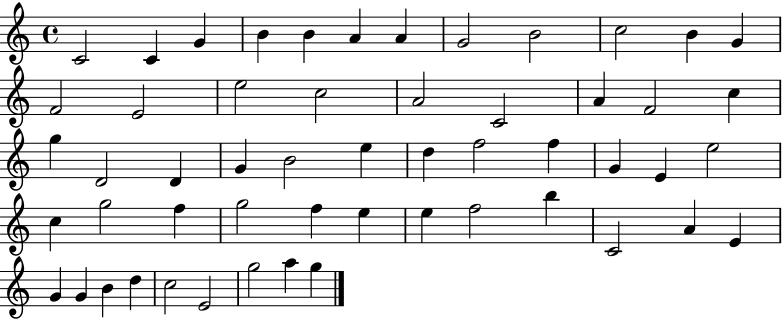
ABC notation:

X:1
T:
M:C
L:1/8
K:C
C4 C2 G2 | B2 B2 A2 A2 | G4 B4 | c4 B2 G2 |
F4 E4 | e4 c4 | A4 C4 | A2 F4 c2 |
g2 D4 D2 | G2 B4 e2 | d2 f4 f2 | G2 E2 e4 |
c2 g4 f2 | g4 f2 e2 | e2 f4 b2 | C4 A2 E2 |
G2 G2 B2 d2 | c4 E4 | g4 a2 g2 |]